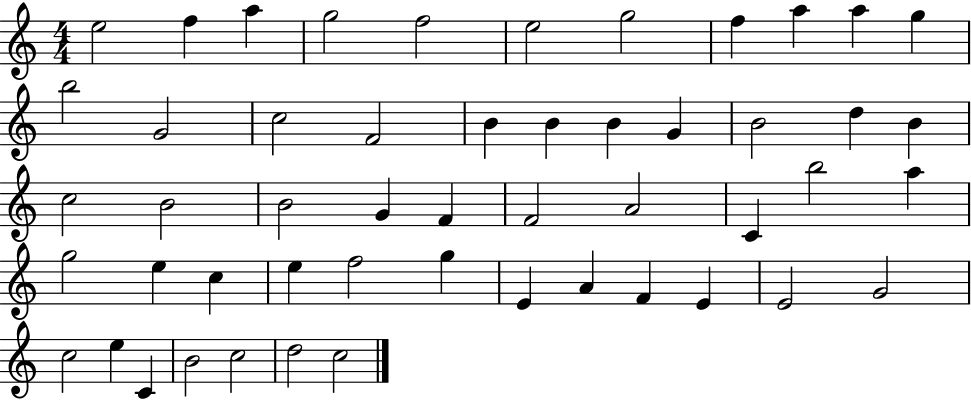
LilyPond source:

{
  \clef treble
  \numericTimeSignature
  \time 4/4
  \key c \major
  e''2 f''4 a''4 | g''2 f''2 | e''2 g''2 | f''4 a''4 a''4 g''4 | \break b''2 g'2 | c''2 f'2 | b'4 b'4 b'4 g'4 | b'2 d''4 b'4 | \break c''2 b'2 | b'2 g'4 f'4 | f'2 a'2 | c'4 b''2 a''4 | \break g''2 e''4 c''4 | e''4 f''2 g''4 | e'4 a'4 f'4 e'4 | e'2 g'2 | \break c''2 e''4 c'4 | b'2 c''2 | d''2 c''2 | \bar "|."
}